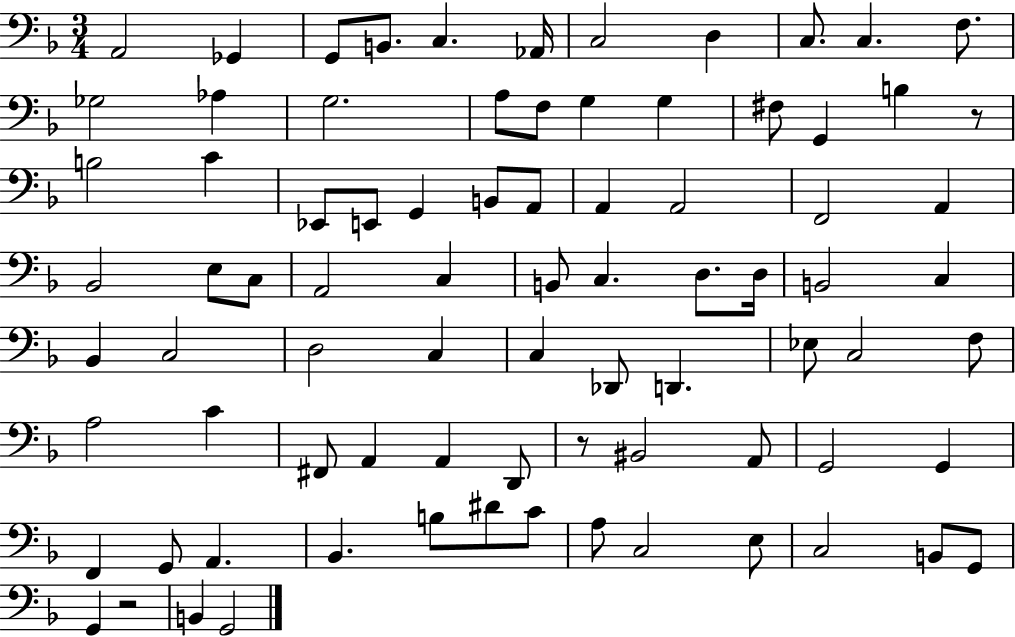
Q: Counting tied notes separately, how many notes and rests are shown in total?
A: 82